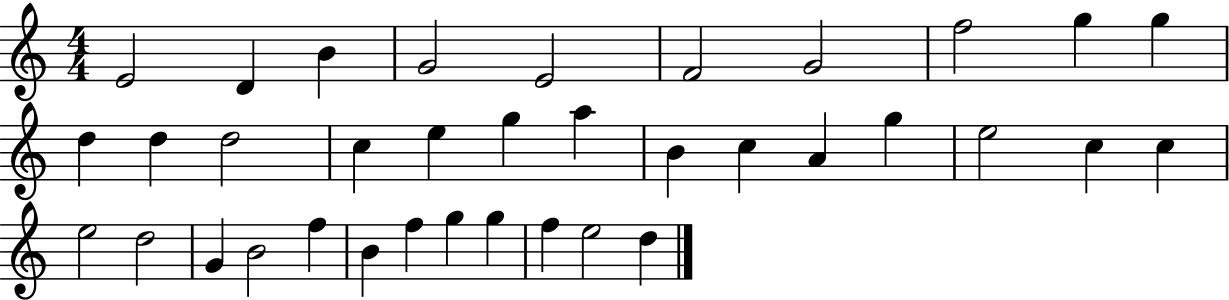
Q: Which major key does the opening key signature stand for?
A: C major